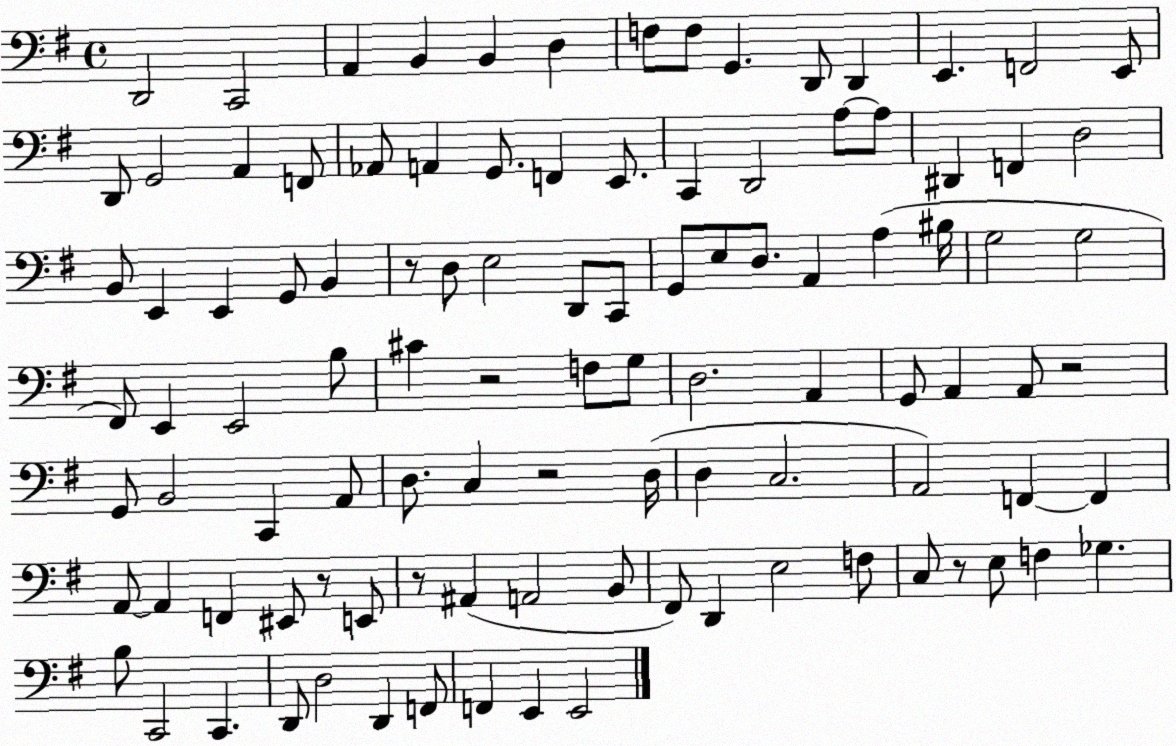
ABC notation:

X:1
T:
M:C
L:1/8
K:G clef=bass
D,,4 C,,4 | A,,2 B,,2 B,,2 D,2 | =F, =F, G,,3 D,, D,,2 | E,,3 =F,,4 E,, |
D,, G,,4 A,,2 =F,, | _A,, =A,,2 G,,3/2 =F,,2 E,,3/2 | C,,2 D,,4 A,- A, | ^D,,2 =F,,2 =D,4 |
B,, E,,2 E,,2 G,, B,,2 | z D, E,4 D,, C,, | G,, E, D,3/2 A,,2 (A,2 ^B,/2 | G,4 G,4 |
F,,) E,,2 E,,4 B, | ^C2 z4 =F, G, | D,6 A,,2 | G,, A,,2 A,, z4 |
G,, B,,4 C,,2 A,, | D,3/2 C,2 z4 (D,/2 | D,2 C,6 | A,,4) =F,,2- =F,,2 |
A,,- A,,2 =F,,2 ^E,, z =E,, | z (^A,,2 =A,,4 B,, | F,,) D,,2 E,4 =F, | C, z E, =F,2 _G,3 |
B, C,,4 C,,3 | D,, D,4 D,,2 =F,, | =F,,2 E,,2 E,,4 |]